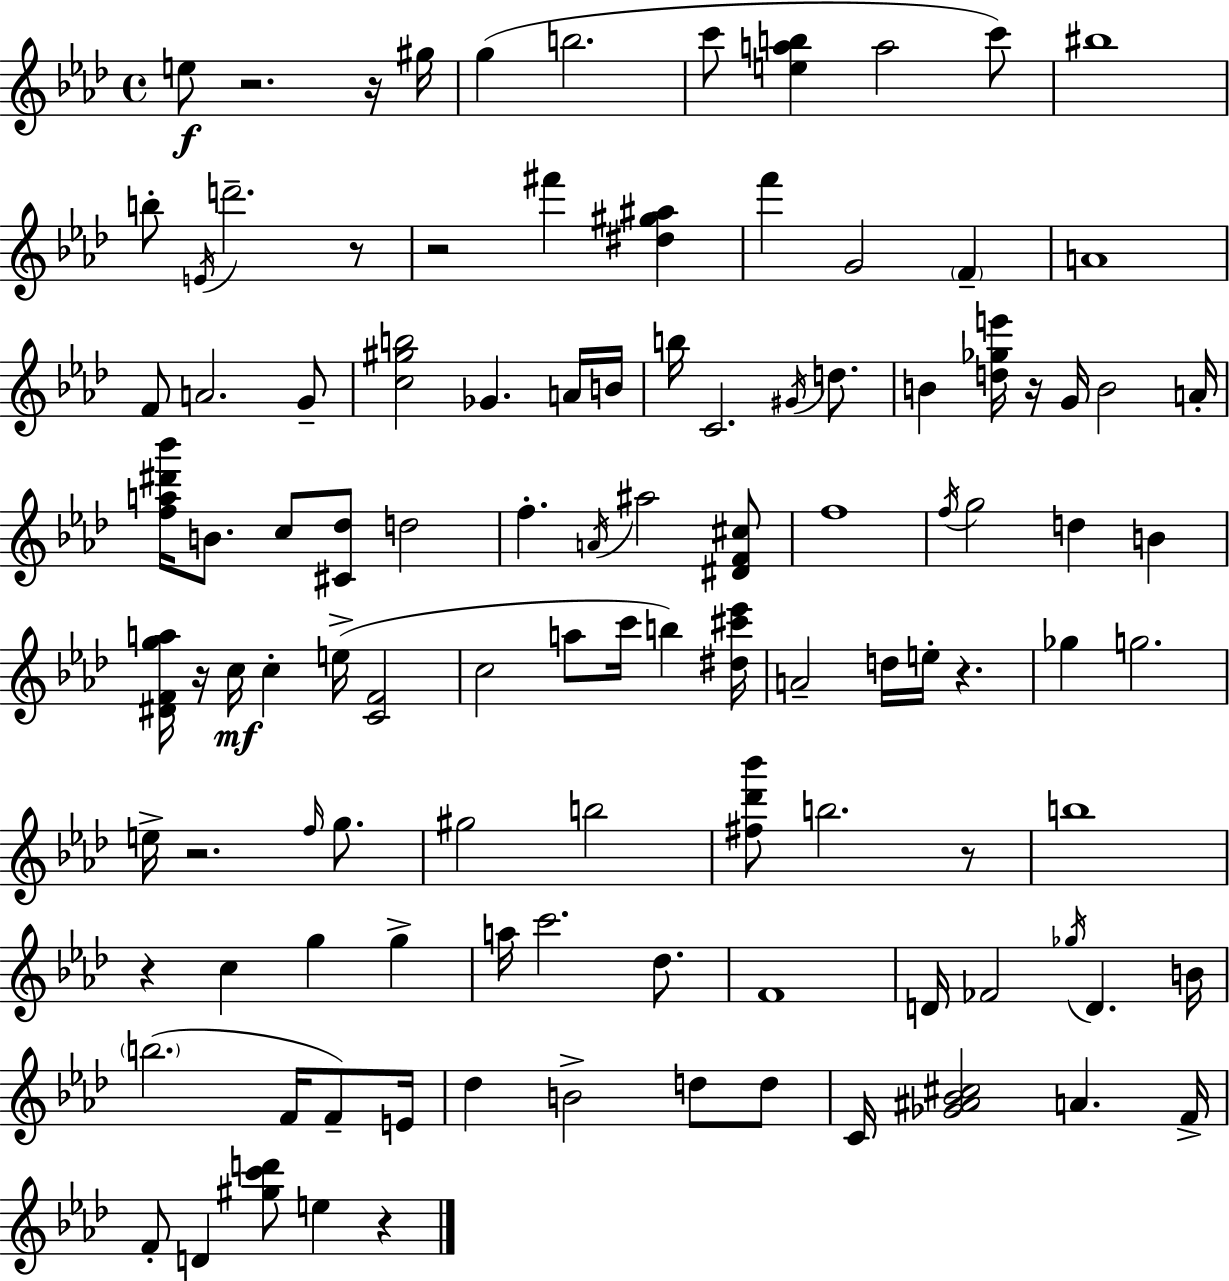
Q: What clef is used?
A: treble